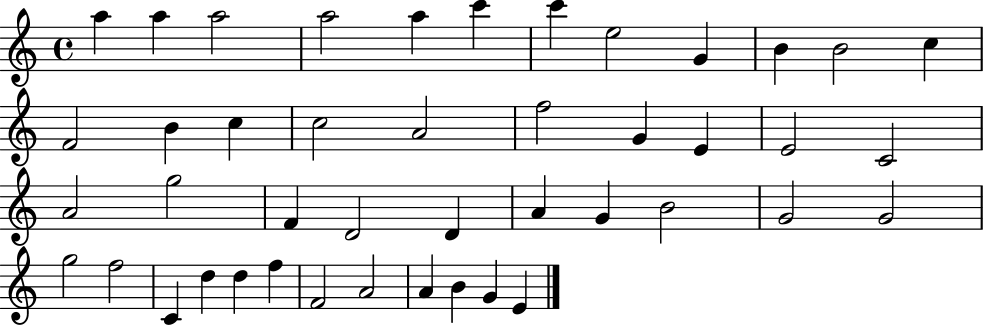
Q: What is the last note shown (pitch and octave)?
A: E4